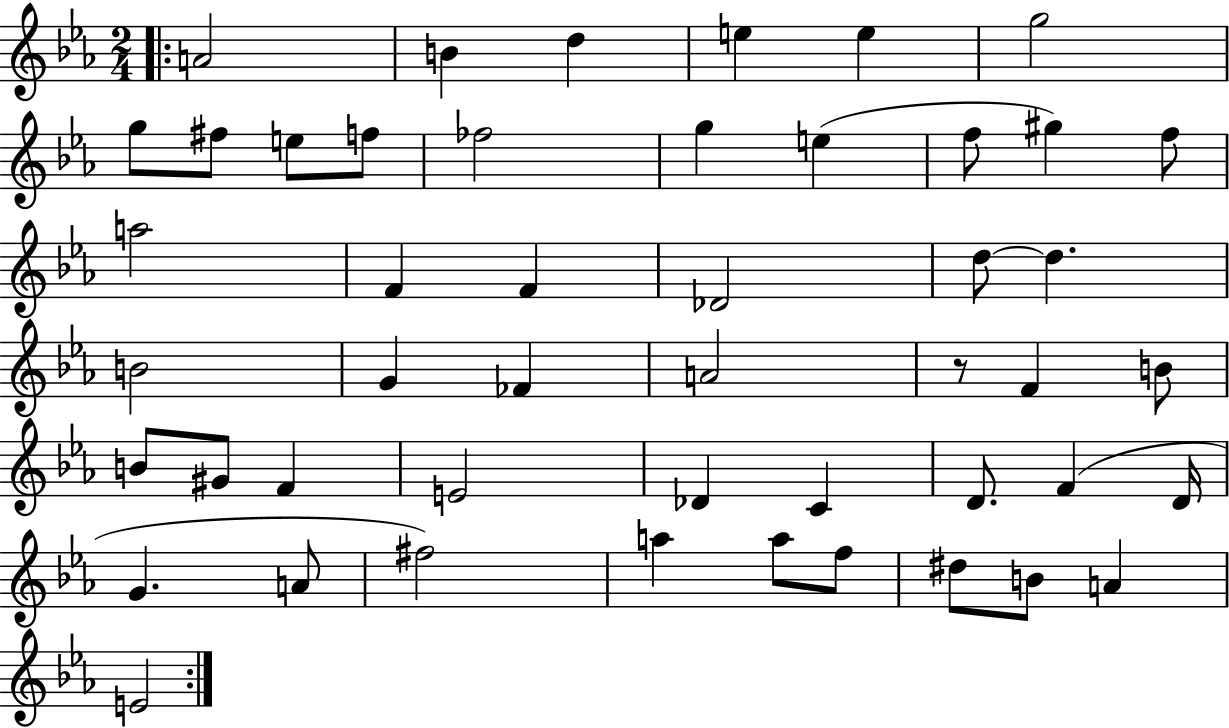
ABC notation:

X:1
T:
M:2/4
L:1/8
K:Eb
|: =A4 | =B2 d2 | =e2 =e2 | g4 |
g ^f =e =f | _f4 | g2 (=e2 | f ^g2) f |
=a4 | F2 F2 | _D4 | d- d3 |
=B4 | G2 _F2 | =A4 | z F2 =B |
=B ^G F2 | =E4 | _D2 C2 | D3/2 (F2 D/2 |
G3 =A | ^f4) | =a2 =a f | ^d =B =A2 |
=E4 :|